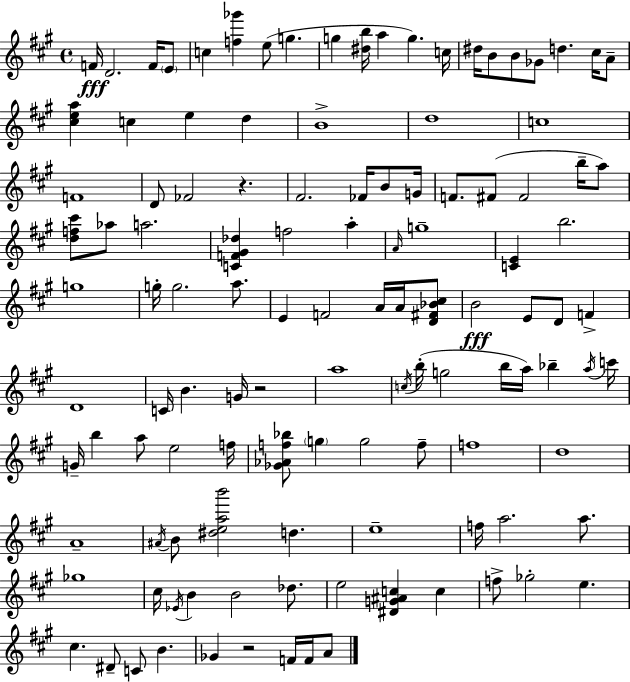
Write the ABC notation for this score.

X:1
T:
M:C
L:1/8
K:A
!fff!=F/2 D6 =F/2 E | =c2 [=f_g']2 (e =g3 | =g2 [^db]/2 a2 =g3) =c/2 | ^d/2 B B _G =d3 c/2 !tenuto!A |
[cea]2 =c2 e2 d2 | !accent!B8 | d8 | =c8 |
=F8 | D _F4 z3 | F6 _F/2 B =G/2 | =F3/2 (^F ^F4 !tenuto!b/2 a) |
[d=fc'] _a =a6 | [=C=FG_d]2 =f4 .a2 | {A/2} !tenuto!=g8 | [=CE]2 b6 |
=g8 | .=g/2 =g6 a3/2 | E2 =F4 A/2 A/2 [D^F_Bc] | !fff!B4 E D !accent!=F2 |
D8 | =C/2 B3 =G/2 z4 | a8 | {/=c/2} (.b/2 =g4 b/2 a/2) !tenuto!_b2 {/a/2} =c'/2 |
!tenuto!=G/2 b2 a e4 =f/2 | [_G_A=f_b] =g2 =g4 !tenuto!=f | =f8 | d8 |
!tenuto!A8 | {/^A/2} B [^de=ab']4 =d3 | !tenuto!e8 | =f/2 a6 a3/2 |
_g8 | c/2 {/_E/2} B2 B4 _d3/2 | e4 [^D=G^A=c]2 =c2 | !accent!=f ._g4 e3 |
c3 !tenuto!^D =C B3 | _G2 z4 =F/2 =F/2 A |]